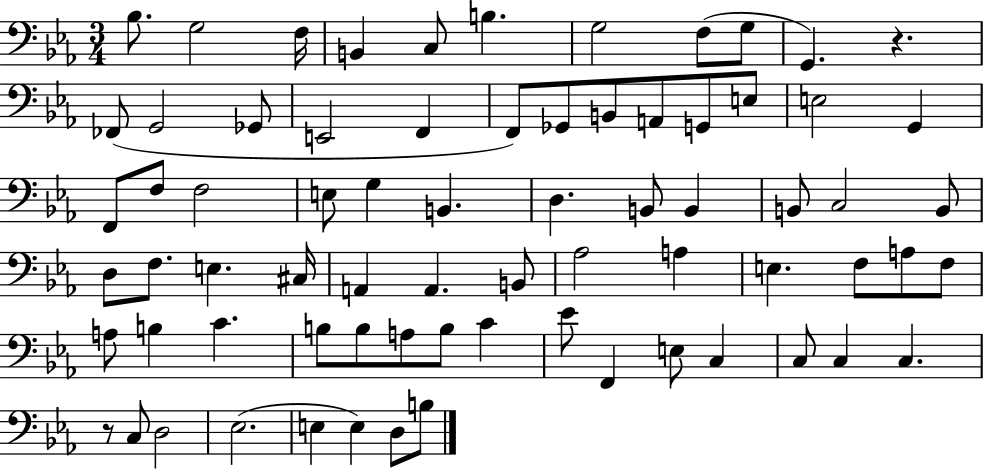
X:1
T:
M:3/4
L:1/8
K:Eb clef=bass
B,3/2 G,4 F,/2 | =B,,2 C, =B,3 | G,4 (F, G, | G,,3) z3 |
(_F,, G,,4 _G,, | =E,,4 F,,2 | F,,) _G,, =B,, =A,, =G,, =E, | =E,4 G,,2 |
F,, F, F,4 | =E, G,2 =B,,3 | D,3 =B,, =B,,2 | =B,, C,4 =B,, |
D, F,3/2 =E,3 ^C,/2 | =A,,2 =A,,3 =B,, | A,4 =A,2 | =E,3 F, =A, F, |
=A, =B,2 C3 | =B, =B, =A, =B, C2 | E F,,2 =E, C,2 | C, C,2 C,3 |
z C, D,4 | (E,6 | =E,2 =E,2) D, =B, |]